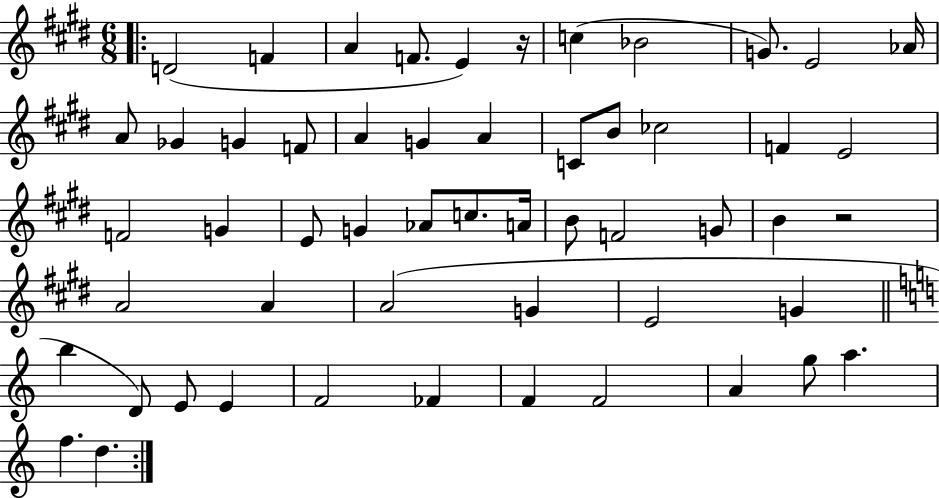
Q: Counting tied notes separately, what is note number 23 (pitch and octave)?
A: F4